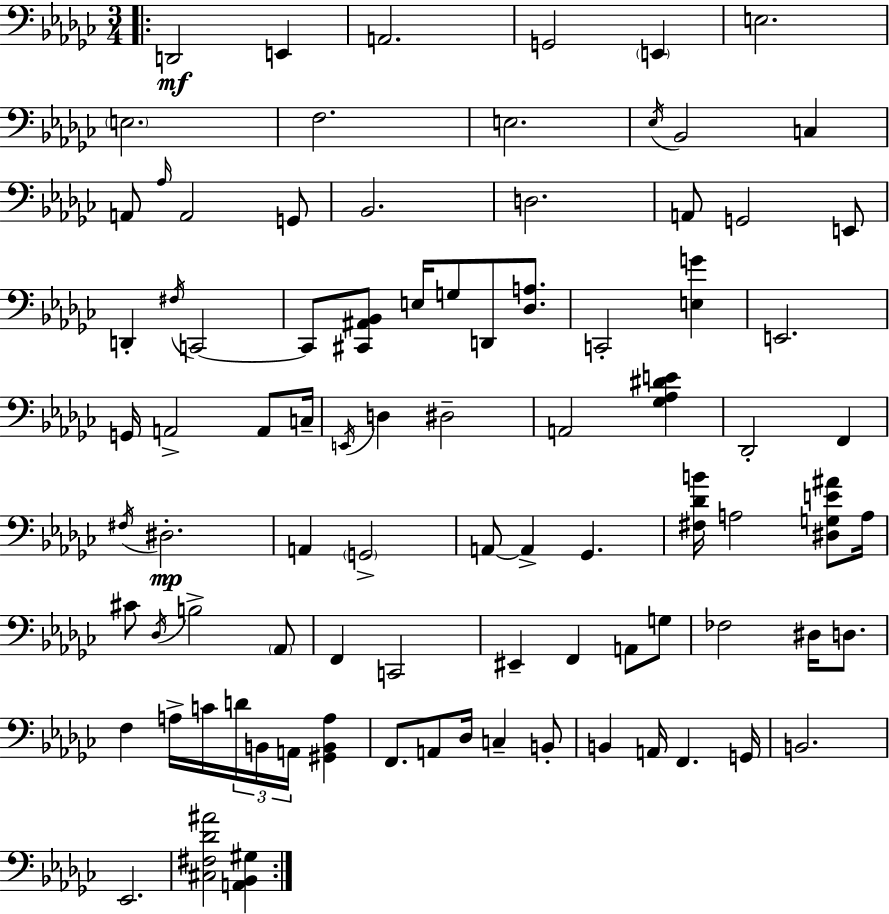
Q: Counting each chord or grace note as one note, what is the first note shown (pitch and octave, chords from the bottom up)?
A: D2